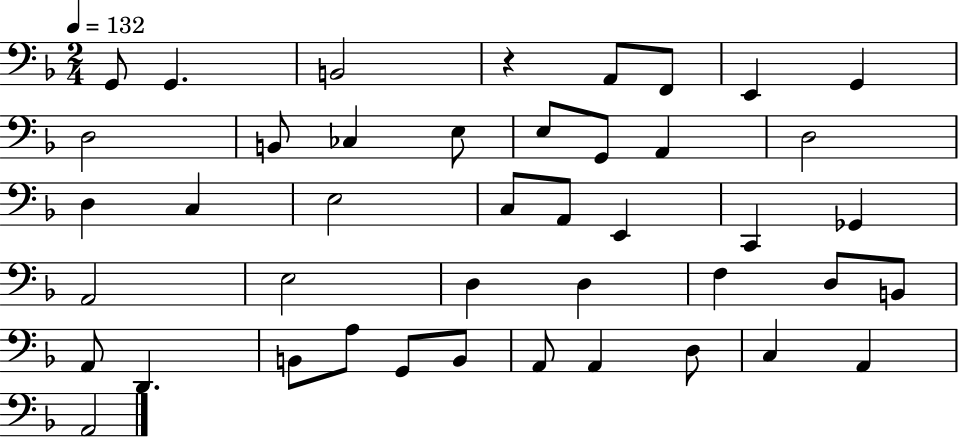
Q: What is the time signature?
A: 2/4